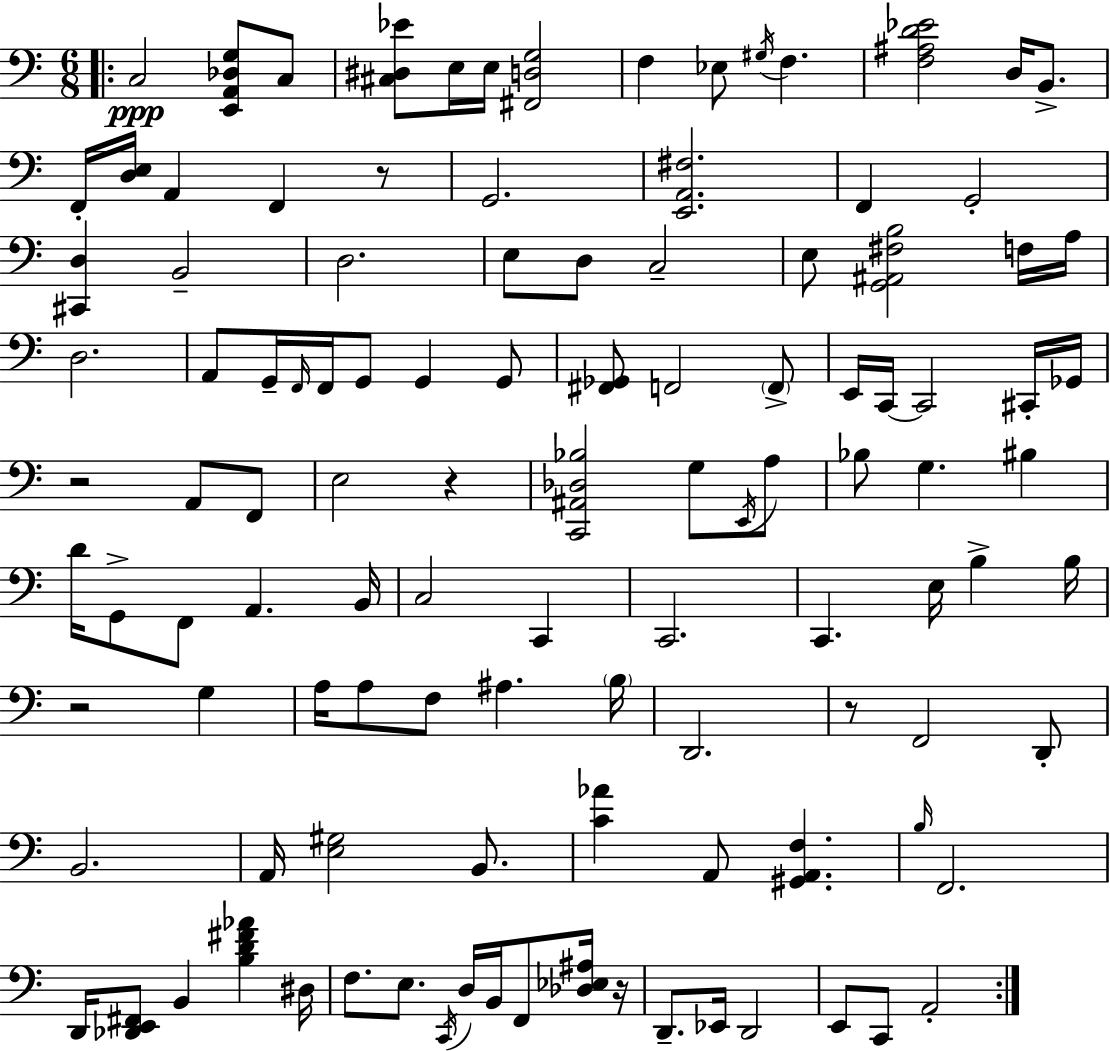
C3/h [E2,A2,Db3,G3]/e C3/e [C#3,D#3,Eb4]/e E3/s E3/s [F#2,D3,G3]/h F3/q Eb3/e {G#3/s} F3/q. [F3,A#3,D4,Eb4]/h D3/s B2/e. F2/s [D3,E3]/s A2/q F2/q R/e G2/h. [E2,A2,F#3]/h. F2/q G2/h [C#2,D3]/q B2/h D3/h. E3/e D3/e C3/h E3/e [G2,A#2,F#3,B3]/h F3/s A3/s D3/h. A2/e G2/s {F2/s} F2/s G2/e G2/q G2/e [F#2,Gb2]/e F2/h F2/e E2/s C2/s C2/h C#2/s Gb2/s R/h A2/e F2/e E3/h R/q [C2,A#2,Db3,Bb3]/h G3/e {E2/s} A3/e Bb3/e G3/q. B#3/q D4/s G2/e F2/e A2/q. B2/s C3/h C2/q C2/h. C2/q. E3/s B3/q B3/s R/h G3/q A3/s A3/e F3/e A#3/q. B3/s D2/h. R/e F2/h D2/e B2/h. A2/s [E3,G#3]/h B2/e. [C4,Ab4]/q A2/e [G#2,A2,F3]/q. {B3/s} F2/h. D2/s [Db2,E2,F#2]/e B2/q [B3,D4,F#4,Ab4]/q D#3/s F3/e. E3/e. {C2/s} D3/s B2/s F2/e [Db3,Eb3,A#3]/s R/s D2/e. Eb2/s D2/h E2/e C2/e A2/h